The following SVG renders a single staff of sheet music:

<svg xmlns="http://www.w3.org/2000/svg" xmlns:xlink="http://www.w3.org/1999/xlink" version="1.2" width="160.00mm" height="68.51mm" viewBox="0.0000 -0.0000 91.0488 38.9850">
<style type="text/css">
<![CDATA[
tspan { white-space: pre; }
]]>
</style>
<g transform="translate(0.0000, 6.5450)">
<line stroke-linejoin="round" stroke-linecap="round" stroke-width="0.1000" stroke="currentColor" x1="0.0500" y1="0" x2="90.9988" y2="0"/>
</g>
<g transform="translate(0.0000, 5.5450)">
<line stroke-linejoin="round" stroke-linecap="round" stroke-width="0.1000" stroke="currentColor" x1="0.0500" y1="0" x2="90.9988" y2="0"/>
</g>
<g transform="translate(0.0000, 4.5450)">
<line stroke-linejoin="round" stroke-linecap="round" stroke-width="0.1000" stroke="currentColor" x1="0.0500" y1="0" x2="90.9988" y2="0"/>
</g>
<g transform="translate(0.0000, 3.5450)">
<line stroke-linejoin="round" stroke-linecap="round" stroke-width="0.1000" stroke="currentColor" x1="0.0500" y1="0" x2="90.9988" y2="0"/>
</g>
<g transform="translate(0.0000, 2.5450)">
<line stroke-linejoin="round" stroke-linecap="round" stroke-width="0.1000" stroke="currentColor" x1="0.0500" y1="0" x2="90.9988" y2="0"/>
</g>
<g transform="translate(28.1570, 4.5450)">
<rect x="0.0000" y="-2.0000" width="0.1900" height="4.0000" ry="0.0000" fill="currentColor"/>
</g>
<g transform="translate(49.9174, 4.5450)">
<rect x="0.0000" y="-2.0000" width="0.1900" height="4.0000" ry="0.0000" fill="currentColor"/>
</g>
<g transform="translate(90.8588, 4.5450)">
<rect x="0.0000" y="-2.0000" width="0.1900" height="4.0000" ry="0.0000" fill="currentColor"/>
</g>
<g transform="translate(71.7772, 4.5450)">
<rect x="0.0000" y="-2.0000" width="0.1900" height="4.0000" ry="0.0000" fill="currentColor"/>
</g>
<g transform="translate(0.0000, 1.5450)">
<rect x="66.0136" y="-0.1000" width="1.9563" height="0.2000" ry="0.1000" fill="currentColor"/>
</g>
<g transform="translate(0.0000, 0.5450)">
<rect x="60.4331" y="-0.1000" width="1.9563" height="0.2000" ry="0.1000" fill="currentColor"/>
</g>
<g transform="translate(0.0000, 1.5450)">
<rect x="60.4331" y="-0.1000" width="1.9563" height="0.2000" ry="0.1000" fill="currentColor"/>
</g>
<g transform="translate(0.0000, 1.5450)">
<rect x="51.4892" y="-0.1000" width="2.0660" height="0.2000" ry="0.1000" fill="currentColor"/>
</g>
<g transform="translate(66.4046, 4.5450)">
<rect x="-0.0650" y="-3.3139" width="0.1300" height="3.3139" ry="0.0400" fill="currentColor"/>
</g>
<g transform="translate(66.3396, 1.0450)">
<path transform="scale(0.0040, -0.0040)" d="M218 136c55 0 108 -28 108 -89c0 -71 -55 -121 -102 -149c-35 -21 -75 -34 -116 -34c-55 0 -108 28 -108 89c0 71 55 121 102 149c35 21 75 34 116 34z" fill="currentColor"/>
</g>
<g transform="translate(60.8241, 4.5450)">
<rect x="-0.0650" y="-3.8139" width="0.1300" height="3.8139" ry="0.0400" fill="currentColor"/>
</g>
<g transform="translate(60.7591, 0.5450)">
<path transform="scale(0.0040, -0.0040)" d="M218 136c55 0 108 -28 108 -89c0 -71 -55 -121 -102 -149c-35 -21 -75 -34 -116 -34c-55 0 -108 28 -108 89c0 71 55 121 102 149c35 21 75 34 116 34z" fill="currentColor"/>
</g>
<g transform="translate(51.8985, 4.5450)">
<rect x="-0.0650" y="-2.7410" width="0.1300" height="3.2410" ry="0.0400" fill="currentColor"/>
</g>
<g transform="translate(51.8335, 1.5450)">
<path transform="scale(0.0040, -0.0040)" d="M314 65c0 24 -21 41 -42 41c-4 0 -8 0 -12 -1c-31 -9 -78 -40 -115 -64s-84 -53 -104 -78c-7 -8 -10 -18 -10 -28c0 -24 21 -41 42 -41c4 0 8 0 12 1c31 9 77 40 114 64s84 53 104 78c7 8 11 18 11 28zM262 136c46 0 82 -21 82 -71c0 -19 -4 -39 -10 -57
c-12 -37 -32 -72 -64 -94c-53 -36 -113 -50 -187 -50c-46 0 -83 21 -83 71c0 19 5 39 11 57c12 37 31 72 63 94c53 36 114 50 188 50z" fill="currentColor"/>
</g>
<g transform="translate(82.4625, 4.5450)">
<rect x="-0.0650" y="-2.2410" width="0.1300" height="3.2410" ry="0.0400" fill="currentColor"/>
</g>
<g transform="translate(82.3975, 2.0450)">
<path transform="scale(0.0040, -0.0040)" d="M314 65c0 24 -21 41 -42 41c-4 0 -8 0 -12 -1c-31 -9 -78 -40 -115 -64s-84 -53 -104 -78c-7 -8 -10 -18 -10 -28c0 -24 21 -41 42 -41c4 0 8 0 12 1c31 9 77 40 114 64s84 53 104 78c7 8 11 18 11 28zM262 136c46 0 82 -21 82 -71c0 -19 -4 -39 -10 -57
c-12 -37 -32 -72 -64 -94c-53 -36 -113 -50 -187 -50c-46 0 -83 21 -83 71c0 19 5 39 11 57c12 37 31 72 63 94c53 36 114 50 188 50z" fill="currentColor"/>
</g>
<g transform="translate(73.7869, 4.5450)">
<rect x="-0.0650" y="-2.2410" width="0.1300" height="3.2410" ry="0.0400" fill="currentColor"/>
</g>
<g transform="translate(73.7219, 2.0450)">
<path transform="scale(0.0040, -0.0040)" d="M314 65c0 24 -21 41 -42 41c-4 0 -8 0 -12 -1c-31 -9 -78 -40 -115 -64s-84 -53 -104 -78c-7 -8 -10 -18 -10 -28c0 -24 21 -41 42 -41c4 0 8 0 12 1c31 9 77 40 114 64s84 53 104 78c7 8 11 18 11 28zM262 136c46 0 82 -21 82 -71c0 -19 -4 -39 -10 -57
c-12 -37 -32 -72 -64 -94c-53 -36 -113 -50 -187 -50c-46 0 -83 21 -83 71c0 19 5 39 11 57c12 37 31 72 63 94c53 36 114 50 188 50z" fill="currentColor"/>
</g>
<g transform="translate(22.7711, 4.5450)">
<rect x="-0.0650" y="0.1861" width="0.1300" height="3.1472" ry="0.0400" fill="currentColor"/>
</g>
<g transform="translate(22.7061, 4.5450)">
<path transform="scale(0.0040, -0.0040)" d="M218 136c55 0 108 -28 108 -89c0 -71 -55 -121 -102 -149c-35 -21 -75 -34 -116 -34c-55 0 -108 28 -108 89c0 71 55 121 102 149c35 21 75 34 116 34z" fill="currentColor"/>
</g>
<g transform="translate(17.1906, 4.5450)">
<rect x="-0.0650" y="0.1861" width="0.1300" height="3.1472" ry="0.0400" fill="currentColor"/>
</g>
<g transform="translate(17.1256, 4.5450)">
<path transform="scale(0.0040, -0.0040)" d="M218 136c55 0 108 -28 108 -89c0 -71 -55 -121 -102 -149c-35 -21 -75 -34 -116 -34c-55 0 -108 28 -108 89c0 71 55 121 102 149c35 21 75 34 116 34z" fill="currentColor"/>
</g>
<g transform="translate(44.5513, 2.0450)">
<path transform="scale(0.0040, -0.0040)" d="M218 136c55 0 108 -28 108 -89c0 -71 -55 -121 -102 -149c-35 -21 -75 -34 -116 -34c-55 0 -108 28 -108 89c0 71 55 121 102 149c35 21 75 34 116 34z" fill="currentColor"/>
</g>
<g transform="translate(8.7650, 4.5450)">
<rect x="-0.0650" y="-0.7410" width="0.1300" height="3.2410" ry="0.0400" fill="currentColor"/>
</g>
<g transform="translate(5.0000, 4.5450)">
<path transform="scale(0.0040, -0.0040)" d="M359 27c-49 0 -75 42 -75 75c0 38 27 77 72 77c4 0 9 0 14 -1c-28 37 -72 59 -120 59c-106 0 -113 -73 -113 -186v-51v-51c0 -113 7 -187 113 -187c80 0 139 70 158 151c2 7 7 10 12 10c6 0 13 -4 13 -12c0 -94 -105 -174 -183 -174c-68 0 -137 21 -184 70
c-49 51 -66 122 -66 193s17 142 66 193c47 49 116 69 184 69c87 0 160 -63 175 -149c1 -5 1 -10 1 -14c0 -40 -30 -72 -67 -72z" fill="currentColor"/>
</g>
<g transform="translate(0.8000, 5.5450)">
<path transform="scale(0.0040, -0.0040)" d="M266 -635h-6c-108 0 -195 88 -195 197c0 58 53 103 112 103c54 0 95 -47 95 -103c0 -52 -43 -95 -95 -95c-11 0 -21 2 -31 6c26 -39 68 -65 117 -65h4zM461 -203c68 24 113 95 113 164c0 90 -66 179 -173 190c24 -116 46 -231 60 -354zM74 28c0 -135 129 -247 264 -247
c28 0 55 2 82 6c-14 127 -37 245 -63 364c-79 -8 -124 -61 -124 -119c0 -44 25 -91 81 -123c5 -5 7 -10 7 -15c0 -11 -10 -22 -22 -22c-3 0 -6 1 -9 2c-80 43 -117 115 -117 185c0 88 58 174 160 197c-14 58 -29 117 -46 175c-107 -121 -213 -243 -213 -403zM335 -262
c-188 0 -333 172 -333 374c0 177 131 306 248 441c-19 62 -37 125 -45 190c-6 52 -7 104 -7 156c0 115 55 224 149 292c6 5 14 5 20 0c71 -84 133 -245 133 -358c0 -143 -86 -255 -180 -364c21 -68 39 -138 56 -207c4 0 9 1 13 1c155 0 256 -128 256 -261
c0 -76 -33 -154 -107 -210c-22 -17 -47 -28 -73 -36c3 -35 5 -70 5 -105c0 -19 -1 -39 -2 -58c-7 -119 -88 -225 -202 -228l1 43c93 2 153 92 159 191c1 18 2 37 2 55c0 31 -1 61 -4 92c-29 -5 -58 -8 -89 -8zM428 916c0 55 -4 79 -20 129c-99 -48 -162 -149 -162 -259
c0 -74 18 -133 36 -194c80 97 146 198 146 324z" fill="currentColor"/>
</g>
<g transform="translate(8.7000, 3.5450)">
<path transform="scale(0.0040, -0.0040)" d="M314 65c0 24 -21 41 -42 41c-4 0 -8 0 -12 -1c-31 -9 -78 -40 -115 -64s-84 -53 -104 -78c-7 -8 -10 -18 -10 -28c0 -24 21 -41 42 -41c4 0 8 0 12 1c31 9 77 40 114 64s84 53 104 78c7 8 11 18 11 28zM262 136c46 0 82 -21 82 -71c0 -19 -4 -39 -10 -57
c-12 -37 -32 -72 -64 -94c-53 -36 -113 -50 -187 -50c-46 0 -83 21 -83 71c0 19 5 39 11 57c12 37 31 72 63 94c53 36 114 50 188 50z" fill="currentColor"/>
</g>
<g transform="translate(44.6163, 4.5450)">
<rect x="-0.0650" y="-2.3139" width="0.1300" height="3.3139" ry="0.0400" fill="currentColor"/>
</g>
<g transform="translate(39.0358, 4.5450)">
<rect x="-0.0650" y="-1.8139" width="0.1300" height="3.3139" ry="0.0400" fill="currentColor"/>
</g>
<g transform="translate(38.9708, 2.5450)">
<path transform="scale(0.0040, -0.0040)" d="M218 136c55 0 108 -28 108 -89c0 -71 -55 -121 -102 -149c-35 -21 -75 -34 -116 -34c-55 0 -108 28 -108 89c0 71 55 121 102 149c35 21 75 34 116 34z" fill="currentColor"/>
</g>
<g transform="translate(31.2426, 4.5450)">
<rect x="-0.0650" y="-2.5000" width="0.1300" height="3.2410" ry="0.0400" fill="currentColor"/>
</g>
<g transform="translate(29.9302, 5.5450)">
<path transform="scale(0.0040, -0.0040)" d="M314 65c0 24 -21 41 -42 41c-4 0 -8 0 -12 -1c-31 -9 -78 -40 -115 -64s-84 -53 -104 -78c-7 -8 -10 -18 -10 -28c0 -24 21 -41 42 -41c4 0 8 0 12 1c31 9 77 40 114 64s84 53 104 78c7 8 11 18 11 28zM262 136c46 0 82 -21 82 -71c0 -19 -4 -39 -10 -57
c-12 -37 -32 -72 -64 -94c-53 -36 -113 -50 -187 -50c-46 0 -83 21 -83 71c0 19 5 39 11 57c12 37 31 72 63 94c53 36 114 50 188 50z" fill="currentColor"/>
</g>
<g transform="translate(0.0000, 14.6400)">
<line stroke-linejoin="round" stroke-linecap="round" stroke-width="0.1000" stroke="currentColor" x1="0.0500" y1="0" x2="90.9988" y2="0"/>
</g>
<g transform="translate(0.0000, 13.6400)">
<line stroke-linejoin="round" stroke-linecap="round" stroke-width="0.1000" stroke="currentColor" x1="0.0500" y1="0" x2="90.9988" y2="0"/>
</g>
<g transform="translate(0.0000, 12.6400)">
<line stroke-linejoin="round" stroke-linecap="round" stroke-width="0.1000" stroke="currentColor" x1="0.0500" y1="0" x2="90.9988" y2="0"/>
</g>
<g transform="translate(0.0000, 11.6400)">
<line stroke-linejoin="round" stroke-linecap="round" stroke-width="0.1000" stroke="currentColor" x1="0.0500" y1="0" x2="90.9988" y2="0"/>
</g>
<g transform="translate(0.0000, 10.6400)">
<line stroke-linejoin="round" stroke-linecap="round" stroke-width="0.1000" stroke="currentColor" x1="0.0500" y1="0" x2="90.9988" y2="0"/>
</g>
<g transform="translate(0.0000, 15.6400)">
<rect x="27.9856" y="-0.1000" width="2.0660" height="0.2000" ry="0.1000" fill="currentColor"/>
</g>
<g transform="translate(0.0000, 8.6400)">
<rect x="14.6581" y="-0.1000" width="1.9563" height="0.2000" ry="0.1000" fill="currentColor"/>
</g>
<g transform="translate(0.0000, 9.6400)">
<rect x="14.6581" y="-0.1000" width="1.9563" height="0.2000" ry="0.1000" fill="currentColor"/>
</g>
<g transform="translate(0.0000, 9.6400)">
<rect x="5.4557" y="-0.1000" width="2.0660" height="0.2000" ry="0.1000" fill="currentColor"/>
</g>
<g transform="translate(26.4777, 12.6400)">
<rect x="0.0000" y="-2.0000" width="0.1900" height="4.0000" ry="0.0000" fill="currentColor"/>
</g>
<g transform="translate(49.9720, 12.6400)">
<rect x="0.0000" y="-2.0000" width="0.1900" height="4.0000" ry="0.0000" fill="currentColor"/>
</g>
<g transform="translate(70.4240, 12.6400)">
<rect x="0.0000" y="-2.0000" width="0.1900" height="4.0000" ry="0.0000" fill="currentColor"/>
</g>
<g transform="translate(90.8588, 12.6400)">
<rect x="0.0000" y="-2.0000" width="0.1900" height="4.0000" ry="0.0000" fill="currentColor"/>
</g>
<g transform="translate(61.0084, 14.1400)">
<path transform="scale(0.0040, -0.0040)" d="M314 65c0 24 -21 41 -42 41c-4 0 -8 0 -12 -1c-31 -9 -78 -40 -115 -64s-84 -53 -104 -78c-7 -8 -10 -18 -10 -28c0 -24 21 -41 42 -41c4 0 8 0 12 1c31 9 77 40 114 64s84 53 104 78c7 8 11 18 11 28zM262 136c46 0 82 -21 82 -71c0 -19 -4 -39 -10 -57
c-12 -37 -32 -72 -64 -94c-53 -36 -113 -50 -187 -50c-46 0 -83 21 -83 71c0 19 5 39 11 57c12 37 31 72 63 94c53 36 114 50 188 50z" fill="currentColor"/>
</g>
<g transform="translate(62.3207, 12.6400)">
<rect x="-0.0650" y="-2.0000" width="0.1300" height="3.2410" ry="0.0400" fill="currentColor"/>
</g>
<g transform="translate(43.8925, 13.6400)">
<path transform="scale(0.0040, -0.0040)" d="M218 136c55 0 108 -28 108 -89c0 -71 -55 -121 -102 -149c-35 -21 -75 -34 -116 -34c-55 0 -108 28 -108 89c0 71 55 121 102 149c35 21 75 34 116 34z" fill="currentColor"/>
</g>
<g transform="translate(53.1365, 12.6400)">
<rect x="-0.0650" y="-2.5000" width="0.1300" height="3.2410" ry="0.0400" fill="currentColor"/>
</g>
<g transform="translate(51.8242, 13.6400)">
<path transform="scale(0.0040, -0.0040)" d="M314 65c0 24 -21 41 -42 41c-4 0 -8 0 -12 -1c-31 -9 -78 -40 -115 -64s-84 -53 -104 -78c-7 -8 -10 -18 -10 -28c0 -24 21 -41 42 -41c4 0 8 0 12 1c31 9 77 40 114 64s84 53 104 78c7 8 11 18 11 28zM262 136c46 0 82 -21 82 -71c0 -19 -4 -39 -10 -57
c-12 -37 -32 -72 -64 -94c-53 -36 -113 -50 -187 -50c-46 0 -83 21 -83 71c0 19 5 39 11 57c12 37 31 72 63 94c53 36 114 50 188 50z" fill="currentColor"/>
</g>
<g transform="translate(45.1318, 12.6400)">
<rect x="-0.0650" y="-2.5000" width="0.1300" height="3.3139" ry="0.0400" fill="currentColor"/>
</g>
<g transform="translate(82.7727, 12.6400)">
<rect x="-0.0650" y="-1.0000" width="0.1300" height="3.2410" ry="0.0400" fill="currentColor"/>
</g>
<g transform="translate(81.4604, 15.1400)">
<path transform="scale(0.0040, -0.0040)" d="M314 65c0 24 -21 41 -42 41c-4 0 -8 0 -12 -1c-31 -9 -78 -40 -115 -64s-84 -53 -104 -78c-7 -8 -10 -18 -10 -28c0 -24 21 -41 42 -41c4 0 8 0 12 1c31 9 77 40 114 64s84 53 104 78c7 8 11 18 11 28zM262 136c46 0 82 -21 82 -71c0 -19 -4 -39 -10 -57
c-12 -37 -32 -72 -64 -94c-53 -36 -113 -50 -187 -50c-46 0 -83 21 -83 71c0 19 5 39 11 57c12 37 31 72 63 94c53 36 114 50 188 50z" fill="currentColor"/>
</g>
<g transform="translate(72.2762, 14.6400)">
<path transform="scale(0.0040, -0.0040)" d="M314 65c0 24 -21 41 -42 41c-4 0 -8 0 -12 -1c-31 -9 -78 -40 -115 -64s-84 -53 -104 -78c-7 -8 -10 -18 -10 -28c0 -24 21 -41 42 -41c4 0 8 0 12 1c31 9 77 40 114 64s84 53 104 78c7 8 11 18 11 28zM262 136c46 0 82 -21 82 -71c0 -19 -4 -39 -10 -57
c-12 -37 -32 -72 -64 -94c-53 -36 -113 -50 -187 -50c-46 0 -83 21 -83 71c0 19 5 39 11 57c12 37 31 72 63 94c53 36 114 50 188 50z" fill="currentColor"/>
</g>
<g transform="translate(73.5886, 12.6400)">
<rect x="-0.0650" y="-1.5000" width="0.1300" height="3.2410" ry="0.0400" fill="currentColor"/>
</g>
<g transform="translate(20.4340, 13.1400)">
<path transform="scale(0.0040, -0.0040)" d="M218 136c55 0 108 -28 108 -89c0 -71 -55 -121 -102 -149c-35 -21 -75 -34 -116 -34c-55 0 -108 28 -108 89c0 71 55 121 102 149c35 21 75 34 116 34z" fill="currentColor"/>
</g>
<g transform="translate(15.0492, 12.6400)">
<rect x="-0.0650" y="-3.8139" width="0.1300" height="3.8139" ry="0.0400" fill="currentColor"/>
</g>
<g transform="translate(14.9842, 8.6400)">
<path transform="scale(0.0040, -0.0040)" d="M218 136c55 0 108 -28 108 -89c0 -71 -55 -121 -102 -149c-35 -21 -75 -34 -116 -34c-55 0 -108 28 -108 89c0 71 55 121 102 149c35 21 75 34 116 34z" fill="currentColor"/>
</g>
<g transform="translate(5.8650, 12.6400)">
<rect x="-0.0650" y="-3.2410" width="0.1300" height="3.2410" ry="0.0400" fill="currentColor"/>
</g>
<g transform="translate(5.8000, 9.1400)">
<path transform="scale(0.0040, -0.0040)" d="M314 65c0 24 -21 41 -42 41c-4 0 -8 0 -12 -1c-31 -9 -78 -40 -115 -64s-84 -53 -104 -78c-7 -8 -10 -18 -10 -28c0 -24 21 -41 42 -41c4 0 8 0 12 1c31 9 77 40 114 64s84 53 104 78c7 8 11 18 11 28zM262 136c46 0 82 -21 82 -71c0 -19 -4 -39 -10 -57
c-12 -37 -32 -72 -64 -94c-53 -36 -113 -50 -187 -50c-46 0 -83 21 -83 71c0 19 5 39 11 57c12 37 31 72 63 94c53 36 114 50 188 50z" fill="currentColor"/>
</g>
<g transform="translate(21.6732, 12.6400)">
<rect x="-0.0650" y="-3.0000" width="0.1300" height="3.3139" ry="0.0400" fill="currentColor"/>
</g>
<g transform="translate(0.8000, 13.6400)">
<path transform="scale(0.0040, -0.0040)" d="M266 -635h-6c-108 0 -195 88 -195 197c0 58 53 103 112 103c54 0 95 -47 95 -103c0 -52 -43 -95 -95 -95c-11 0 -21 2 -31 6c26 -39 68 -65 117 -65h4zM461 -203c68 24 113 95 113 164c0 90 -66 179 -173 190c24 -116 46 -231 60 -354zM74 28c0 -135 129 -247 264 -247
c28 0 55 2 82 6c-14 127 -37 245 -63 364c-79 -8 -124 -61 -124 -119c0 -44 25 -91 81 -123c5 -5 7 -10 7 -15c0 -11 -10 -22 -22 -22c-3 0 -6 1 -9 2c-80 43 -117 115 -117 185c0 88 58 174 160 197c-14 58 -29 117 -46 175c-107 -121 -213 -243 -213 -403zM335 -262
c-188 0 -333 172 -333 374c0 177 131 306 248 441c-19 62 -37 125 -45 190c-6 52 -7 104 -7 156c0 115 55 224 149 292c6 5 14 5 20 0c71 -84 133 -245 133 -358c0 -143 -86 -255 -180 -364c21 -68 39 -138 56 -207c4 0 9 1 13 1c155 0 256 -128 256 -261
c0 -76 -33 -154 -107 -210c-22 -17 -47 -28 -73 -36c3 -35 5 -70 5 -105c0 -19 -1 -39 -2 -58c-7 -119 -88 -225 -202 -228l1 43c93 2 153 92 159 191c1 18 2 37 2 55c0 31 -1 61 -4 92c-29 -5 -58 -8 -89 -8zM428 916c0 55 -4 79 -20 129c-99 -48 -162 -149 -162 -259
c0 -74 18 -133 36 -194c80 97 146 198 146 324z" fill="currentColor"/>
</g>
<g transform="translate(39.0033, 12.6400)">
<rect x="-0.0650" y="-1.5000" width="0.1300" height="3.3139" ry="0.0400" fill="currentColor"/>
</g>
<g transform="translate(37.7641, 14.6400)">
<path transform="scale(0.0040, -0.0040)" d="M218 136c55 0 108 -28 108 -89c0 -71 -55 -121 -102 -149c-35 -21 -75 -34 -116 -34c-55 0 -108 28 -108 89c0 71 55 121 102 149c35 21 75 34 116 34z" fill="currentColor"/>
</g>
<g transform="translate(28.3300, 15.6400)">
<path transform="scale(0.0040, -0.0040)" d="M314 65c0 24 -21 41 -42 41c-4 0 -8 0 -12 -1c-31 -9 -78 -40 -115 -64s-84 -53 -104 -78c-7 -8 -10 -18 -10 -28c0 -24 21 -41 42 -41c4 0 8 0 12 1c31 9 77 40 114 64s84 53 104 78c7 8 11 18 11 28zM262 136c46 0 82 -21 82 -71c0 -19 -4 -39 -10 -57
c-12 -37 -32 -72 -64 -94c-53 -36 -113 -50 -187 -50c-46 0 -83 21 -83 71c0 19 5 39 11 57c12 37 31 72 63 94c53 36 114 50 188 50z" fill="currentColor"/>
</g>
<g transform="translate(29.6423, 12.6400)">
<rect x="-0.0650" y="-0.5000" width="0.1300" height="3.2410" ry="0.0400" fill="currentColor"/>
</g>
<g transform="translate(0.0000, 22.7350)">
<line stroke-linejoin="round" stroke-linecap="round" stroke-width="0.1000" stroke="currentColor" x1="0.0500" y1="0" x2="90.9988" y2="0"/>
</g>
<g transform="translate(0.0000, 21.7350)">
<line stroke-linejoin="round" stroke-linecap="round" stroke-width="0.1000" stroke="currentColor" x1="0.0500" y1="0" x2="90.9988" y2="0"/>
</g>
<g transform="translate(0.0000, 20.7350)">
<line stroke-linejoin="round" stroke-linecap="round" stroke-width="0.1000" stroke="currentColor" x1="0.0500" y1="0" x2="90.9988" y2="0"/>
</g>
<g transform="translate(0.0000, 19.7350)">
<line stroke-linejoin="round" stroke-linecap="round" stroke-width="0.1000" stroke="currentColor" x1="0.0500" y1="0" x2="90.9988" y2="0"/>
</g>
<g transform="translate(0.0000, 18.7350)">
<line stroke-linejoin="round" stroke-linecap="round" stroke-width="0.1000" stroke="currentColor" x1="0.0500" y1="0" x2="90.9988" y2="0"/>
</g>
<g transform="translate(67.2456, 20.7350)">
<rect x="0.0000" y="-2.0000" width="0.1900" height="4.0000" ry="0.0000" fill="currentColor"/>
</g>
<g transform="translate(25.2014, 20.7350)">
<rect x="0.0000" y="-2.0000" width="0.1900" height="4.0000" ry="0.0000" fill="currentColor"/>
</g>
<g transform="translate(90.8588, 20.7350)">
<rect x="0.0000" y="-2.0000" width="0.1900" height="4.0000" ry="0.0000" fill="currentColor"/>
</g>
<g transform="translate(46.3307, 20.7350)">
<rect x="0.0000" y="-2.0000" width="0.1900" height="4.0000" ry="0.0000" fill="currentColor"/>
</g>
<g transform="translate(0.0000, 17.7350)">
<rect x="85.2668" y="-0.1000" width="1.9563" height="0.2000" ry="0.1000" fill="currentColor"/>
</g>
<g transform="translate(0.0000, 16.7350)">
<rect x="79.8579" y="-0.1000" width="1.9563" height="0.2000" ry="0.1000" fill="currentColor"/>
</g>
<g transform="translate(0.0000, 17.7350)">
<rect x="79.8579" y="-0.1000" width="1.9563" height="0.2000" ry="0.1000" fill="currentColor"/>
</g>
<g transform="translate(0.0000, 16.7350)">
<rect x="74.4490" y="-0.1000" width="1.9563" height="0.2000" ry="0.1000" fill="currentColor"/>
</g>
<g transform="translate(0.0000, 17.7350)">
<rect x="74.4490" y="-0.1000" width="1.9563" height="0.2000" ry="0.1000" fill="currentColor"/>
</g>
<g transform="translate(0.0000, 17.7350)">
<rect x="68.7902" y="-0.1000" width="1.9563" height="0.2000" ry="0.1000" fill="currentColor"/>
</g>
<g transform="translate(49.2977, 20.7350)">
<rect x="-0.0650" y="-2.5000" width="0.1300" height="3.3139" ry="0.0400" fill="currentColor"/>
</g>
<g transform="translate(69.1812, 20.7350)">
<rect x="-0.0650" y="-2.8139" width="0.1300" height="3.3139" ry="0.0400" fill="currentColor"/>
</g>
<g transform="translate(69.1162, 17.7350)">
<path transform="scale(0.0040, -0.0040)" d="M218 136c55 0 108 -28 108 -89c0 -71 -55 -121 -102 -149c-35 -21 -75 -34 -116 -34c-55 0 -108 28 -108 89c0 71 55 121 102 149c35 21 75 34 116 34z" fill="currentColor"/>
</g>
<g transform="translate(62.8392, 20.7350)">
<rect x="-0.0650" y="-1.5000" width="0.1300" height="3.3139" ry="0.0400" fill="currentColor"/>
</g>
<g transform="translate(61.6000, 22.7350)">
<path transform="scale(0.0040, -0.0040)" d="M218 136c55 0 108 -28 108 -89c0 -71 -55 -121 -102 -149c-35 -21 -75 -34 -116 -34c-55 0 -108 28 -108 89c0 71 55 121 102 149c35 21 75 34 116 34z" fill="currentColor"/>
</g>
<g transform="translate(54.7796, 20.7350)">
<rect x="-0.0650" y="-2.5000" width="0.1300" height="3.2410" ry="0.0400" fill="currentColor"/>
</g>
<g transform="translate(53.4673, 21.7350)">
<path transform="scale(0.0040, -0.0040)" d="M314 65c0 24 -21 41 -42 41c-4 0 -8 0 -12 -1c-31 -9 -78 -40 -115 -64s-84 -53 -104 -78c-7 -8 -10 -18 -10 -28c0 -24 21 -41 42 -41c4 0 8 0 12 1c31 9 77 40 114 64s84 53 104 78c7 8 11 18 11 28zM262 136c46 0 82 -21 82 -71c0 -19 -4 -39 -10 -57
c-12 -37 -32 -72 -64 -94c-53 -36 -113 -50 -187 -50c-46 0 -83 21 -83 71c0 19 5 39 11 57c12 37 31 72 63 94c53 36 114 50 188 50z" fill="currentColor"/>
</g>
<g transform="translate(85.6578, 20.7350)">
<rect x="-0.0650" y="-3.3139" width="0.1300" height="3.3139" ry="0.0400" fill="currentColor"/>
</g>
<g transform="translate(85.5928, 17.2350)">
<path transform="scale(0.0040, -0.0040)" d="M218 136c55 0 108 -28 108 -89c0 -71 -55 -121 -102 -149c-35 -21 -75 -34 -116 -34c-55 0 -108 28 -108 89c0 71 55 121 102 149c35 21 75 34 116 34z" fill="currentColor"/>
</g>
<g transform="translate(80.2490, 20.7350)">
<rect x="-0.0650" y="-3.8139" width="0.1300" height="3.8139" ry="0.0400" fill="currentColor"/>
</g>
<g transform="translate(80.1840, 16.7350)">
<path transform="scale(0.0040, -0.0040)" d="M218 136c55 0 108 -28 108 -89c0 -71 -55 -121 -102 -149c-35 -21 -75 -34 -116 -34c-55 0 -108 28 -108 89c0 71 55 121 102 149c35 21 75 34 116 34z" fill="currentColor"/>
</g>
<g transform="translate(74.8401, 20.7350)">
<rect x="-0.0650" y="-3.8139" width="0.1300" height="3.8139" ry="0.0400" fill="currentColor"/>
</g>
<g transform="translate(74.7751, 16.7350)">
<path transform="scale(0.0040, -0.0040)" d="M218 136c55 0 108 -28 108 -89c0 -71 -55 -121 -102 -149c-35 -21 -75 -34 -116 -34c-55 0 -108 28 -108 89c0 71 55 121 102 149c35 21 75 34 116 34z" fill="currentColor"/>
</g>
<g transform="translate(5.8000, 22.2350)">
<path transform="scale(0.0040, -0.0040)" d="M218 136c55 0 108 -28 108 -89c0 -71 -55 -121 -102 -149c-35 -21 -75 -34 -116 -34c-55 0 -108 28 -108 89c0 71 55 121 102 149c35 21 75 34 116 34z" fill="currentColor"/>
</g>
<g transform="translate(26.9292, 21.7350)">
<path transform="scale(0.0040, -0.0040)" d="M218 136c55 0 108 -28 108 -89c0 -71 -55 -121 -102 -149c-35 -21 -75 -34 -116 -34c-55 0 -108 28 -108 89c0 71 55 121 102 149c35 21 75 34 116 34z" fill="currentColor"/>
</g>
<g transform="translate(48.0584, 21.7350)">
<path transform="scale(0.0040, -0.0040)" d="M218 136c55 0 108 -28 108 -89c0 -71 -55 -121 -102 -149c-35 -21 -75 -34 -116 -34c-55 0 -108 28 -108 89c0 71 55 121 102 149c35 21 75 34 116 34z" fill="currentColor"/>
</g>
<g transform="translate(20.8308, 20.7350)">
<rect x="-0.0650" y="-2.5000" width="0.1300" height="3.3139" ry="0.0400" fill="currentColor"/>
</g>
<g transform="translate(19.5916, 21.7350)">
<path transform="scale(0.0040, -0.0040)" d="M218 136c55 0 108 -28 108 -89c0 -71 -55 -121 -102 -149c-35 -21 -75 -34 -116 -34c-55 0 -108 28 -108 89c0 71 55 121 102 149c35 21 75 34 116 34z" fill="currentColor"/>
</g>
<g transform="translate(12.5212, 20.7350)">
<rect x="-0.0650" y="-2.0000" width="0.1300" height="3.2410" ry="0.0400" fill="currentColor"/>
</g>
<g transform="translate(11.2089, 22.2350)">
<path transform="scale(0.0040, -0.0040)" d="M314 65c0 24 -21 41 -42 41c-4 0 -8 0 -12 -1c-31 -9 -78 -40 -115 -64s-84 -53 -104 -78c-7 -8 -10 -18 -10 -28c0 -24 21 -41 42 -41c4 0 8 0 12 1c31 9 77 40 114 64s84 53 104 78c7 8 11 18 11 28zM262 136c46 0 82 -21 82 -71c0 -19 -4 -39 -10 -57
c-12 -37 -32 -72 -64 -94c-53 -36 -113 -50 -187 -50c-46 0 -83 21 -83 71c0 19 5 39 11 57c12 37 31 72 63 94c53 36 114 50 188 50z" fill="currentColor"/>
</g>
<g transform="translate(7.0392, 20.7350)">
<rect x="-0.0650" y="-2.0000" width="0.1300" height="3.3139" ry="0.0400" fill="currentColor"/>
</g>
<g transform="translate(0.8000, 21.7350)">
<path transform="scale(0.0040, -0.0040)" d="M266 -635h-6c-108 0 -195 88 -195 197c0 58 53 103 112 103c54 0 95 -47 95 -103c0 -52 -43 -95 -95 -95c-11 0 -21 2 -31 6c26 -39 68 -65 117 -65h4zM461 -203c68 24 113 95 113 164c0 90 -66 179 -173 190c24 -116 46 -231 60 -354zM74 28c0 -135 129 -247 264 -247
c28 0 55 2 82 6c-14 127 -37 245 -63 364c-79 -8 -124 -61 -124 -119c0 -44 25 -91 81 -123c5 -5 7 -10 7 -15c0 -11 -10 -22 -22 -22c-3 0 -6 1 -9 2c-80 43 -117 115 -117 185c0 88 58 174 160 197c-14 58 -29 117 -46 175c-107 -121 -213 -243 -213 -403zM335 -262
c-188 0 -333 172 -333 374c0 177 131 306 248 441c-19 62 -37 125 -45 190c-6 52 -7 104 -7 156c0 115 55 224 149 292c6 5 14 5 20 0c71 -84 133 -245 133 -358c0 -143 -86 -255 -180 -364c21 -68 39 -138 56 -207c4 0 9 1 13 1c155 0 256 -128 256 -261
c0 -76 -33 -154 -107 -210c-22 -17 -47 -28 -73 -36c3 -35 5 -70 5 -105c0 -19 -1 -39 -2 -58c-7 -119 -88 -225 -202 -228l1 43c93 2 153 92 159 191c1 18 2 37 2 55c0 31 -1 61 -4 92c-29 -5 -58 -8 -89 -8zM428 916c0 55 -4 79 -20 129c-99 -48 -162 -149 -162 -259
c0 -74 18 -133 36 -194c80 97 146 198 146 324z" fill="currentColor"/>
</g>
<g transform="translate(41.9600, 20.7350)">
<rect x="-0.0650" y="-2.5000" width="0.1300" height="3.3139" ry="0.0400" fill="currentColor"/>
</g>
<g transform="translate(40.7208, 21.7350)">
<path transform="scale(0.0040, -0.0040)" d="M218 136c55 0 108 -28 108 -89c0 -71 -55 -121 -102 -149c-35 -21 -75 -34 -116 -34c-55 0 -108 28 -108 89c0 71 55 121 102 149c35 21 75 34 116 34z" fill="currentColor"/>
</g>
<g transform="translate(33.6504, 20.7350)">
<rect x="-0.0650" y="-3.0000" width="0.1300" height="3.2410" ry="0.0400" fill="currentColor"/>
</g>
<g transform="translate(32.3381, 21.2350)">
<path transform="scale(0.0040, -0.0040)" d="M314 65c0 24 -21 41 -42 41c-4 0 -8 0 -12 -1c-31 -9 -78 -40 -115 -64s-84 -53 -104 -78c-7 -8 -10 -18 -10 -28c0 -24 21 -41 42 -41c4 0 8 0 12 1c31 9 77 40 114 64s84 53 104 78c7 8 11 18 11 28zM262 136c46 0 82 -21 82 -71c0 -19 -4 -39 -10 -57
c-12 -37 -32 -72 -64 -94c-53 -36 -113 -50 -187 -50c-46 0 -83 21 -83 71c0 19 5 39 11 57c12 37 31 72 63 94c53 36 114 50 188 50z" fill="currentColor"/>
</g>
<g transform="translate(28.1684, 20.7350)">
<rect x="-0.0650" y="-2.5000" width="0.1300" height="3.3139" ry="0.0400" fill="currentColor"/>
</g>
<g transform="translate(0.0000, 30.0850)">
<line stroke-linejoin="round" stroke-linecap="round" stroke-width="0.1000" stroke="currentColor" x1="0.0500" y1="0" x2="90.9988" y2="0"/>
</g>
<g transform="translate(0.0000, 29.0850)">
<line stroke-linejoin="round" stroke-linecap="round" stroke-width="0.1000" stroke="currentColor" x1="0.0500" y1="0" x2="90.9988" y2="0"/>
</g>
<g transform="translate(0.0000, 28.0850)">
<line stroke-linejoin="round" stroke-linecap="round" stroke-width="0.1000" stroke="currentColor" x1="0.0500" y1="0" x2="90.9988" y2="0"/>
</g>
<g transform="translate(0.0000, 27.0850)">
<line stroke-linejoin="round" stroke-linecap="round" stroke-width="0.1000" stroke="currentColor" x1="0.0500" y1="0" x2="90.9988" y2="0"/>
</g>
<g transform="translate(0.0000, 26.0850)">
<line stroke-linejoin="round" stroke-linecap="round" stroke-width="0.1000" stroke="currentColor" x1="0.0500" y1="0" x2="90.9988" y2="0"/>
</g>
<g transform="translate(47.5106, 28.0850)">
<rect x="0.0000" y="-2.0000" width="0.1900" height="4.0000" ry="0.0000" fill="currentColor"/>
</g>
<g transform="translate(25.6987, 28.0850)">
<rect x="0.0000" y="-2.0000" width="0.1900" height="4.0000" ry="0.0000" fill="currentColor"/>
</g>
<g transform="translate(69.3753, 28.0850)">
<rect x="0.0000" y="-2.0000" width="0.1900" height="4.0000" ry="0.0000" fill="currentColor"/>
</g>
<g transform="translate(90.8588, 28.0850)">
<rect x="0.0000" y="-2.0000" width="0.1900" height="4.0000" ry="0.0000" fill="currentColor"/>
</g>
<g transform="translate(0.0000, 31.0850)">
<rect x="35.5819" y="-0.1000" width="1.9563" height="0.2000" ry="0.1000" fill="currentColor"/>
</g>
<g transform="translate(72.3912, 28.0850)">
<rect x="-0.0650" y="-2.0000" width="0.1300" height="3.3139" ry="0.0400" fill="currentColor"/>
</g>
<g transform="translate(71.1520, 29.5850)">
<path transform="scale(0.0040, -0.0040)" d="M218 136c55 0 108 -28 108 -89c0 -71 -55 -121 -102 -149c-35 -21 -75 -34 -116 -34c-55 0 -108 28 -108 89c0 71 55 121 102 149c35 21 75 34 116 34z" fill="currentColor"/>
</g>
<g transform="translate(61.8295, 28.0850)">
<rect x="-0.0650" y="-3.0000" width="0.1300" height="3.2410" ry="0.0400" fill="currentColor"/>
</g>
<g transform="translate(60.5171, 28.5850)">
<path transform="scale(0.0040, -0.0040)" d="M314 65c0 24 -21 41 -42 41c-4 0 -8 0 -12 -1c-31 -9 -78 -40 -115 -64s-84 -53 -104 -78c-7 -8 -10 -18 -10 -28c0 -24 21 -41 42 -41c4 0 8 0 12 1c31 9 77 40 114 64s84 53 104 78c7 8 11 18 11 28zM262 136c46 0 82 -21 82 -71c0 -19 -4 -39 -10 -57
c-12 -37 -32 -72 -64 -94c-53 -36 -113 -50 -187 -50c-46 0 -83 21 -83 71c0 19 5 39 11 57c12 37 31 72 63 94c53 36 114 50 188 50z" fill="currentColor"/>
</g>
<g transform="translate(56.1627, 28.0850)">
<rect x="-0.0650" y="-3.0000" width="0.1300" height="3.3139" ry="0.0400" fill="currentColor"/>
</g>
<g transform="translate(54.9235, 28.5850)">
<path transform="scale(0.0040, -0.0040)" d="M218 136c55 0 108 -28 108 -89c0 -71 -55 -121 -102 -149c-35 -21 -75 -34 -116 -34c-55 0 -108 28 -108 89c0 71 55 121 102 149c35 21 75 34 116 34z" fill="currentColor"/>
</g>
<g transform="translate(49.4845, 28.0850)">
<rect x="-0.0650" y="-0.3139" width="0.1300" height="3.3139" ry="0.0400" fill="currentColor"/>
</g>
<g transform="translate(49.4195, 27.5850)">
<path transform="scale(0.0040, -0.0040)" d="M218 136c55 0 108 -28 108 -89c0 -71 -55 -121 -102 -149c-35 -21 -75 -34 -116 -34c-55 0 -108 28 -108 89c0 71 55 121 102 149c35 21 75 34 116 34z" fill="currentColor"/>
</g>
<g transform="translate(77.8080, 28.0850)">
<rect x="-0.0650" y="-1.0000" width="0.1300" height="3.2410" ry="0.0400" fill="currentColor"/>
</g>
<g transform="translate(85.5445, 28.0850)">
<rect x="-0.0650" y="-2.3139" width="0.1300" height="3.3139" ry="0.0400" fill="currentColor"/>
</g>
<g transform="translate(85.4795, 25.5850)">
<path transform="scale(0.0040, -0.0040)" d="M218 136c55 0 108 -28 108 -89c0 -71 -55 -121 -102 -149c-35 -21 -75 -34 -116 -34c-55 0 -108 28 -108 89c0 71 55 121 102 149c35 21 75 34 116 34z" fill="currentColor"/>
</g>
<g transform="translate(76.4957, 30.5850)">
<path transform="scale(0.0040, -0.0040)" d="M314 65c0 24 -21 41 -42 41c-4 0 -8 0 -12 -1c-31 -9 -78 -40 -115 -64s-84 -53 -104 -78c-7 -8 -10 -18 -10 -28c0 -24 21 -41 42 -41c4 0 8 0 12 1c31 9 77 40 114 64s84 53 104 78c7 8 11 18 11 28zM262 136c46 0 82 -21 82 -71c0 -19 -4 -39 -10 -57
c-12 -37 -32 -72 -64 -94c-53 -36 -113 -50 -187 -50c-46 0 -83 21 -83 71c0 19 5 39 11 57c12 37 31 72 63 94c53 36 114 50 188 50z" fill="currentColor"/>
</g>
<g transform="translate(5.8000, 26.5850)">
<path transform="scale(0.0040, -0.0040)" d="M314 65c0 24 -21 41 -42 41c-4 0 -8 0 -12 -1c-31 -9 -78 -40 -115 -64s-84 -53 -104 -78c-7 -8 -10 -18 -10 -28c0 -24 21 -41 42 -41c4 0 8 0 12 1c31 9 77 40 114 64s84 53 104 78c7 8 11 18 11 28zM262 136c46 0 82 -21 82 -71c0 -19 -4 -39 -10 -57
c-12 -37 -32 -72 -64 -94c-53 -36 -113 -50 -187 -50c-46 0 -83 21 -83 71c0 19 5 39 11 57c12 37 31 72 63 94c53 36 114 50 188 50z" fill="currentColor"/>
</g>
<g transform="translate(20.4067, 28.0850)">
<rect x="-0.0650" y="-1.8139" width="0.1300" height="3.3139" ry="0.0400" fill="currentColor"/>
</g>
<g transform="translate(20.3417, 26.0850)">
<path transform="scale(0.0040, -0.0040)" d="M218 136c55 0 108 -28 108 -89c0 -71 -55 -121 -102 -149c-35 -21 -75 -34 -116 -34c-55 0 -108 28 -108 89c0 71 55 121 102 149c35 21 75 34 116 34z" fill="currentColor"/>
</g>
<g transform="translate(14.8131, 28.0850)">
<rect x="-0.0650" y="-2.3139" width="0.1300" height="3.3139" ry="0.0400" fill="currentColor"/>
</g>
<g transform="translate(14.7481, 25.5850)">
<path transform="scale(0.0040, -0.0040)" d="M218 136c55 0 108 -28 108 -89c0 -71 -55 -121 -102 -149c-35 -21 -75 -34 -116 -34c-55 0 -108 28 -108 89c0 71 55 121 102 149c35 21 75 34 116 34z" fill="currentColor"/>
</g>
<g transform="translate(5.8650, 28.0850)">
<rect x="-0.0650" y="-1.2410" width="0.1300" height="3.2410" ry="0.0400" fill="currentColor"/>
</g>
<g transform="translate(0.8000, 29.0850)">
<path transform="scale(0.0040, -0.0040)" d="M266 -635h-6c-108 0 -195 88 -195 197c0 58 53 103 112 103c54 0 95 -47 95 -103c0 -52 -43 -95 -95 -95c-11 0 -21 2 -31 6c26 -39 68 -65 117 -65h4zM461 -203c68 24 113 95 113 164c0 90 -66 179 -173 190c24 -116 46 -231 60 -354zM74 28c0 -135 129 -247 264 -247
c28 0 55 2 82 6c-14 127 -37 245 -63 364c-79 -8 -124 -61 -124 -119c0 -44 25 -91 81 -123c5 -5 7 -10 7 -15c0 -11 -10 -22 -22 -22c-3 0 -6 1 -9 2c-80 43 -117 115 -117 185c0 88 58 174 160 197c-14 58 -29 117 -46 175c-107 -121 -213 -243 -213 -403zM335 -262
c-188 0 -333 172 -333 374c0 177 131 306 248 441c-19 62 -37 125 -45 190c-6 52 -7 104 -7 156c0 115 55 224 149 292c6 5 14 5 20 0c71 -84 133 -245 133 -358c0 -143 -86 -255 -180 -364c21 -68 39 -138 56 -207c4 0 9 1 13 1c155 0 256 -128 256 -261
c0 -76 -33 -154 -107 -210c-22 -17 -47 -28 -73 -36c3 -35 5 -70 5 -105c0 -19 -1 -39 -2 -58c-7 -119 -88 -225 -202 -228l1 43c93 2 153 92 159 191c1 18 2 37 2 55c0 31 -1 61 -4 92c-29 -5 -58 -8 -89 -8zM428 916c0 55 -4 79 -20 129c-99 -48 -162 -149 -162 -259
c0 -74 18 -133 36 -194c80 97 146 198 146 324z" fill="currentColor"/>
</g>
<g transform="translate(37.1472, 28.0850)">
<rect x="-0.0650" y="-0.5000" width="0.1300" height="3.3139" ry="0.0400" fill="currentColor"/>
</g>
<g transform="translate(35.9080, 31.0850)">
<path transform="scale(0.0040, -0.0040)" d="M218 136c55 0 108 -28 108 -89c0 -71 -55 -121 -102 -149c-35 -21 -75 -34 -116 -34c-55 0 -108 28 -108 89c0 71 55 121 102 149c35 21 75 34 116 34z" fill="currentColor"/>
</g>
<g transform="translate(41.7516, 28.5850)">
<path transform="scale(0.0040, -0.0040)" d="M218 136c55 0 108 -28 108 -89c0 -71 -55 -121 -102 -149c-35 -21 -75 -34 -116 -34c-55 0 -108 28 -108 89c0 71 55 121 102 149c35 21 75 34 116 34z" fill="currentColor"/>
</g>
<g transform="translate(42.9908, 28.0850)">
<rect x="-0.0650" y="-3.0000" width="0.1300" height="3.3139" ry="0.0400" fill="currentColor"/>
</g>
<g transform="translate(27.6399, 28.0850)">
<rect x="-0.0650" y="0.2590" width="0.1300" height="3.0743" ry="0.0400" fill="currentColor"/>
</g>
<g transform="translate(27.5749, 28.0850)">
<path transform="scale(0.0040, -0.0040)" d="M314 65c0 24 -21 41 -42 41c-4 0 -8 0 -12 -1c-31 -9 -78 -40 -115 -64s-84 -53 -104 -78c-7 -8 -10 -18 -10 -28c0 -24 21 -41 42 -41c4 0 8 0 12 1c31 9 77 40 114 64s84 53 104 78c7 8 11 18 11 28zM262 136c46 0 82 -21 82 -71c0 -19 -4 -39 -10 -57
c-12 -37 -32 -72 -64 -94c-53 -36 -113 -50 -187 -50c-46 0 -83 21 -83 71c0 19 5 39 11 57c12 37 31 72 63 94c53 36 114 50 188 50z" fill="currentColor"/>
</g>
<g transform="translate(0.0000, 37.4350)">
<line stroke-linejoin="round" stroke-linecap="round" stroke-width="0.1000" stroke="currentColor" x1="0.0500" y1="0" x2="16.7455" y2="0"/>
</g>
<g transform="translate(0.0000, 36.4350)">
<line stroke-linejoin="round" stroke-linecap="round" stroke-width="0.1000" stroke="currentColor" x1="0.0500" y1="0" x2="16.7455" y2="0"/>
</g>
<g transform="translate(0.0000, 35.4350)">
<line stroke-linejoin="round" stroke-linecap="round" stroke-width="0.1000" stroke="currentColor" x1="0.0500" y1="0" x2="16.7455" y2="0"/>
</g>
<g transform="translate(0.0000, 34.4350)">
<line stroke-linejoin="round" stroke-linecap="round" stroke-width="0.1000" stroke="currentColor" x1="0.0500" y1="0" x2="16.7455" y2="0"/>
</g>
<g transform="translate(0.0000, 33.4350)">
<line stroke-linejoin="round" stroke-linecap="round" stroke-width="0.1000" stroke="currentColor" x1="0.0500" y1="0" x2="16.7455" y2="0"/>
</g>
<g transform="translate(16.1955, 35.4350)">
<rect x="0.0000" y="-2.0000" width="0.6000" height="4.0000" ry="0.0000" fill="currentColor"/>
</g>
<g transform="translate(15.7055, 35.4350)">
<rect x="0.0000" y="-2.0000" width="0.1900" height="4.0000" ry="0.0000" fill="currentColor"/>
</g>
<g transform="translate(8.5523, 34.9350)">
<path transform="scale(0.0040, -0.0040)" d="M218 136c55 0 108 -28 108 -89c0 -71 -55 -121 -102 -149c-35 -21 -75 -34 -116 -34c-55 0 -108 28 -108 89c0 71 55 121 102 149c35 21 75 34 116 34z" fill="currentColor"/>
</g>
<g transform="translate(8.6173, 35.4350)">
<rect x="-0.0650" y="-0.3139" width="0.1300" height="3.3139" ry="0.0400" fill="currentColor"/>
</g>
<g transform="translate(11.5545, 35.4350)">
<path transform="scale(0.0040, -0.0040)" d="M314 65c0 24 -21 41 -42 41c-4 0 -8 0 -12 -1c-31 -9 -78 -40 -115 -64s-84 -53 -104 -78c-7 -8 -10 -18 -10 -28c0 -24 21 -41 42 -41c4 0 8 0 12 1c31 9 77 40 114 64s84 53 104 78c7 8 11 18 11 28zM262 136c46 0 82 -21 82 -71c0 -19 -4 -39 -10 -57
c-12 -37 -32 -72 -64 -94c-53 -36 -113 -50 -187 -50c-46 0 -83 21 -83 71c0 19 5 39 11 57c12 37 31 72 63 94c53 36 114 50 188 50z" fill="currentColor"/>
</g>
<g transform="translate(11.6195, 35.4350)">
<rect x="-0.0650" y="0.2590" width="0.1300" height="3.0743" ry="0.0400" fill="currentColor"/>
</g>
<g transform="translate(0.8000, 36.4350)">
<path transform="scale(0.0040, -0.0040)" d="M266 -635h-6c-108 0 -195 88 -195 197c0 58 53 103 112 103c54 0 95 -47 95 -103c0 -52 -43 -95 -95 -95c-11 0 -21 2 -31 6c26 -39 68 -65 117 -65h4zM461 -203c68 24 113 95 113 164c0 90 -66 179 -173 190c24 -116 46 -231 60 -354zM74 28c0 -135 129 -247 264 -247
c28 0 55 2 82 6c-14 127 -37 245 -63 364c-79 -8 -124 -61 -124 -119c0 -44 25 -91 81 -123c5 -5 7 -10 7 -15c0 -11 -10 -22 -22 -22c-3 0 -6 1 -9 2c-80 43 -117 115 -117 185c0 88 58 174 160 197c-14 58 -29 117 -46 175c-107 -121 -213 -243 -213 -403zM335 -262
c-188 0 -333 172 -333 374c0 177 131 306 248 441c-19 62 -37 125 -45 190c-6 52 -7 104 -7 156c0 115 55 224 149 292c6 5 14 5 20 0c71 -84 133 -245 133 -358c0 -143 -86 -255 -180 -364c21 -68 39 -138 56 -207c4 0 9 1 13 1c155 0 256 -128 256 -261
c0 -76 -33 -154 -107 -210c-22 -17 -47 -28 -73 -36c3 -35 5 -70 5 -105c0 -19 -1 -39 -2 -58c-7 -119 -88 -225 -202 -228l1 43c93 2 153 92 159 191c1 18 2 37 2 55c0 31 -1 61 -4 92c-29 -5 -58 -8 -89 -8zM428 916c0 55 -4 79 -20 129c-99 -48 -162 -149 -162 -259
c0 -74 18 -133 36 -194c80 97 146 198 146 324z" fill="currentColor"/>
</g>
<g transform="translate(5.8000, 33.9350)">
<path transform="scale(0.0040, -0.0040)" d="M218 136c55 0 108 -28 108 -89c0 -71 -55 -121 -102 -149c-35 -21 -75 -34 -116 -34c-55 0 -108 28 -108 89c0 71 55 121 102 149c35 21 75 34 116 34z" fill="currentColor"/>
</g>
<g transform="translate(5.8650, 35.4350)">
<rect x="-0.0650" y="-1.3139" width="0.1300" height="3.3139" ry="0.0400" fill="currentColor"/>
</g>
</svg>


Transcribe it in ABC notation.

X:1
T:
M:C
L:1/8
K:C
d4 B2 B2 | G4 f2 g2 | a4 c'2 b2 | g4 g4 |
b4 c'2 A2 | C4 E2 G2 | G4 F4 | E4 D4 |
F2 F4 G2 | G2 A4 G2 | G2 G4 E2 | a2 c'2 c'2 b2 |
e4 g2 f2 | B4 C2 A2 | c2 A2 A4 | F2 D4 g2 |
e2 c2 B4 |]